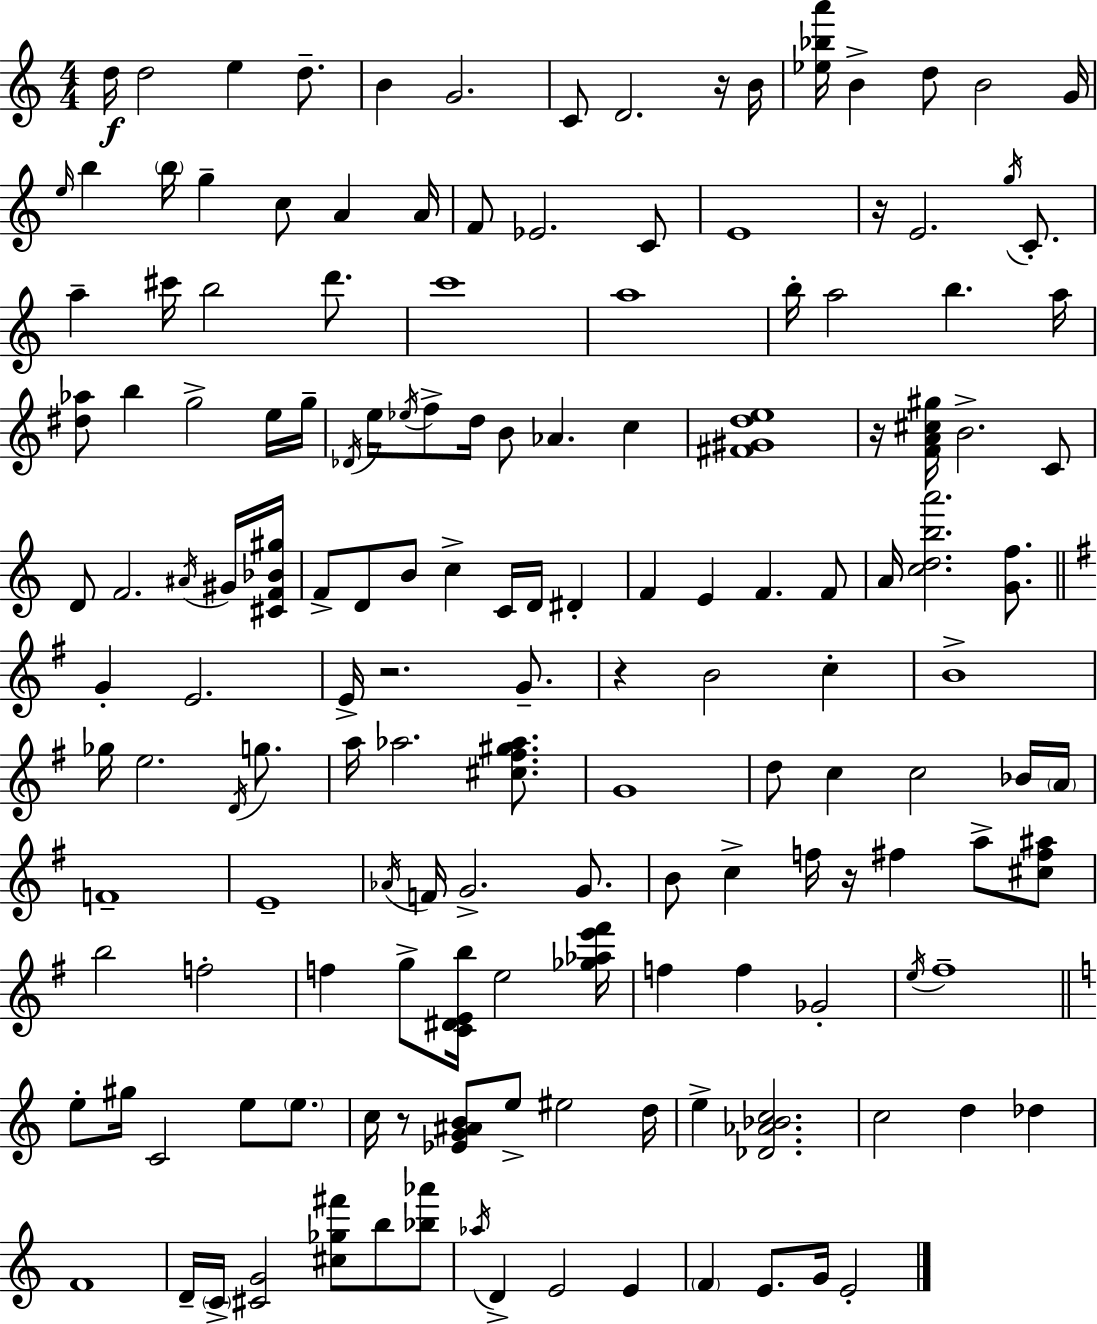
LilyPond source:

{
  \clef treble
  \numericTimeSignature
  \time 4/4
  \key a \minor
  d''16\f d''2 e''4 d''8.-- | b'4 g'2. | c'8 d'2. r16 b'16 | <ees'' bes'' a'''>16 b'4-> d''8 b'2 g'16 | \break \grace { e''16 } b''4 \parenthesize b''16 g''4-- c''8 a'4 a'16 | f'8 ees'2. c'8 | e'1 | r16 e'2. \acciaccatura { g''16 } c'8.-. | \break a''4-- cis'''16 b''2 d'''8. | c'''1 | a''1 | b''16-. a''2 b''4. a''16 | \break <dis'' aes''>8 b''4 g''2-> e''16 g''16-- | \acciaccatura { des'16 } e''16 \acciaccatura { ees''16 } f''8-> d''16 b'8 aes'4. c''4 | <fis' gis' d'' e''>1 | r16 <f' a' cis'' gis''>16 b'2.-> c'8 | \break d'8 f'2. \acciaccatura { ais'16 } gis'16 <cis' f' bes' gis''>16 | f'8-> d'8 b'8 c''4-> c'16 d'16 dis'4-. | f'4 e'4 f'4. f'8 | a'16 <c'' d'' b'' a'''>2. <g' f''>8. | \break \bar "||" \break \key e \minor g'4-. e'2. | e'16-> r2. g'8.-- | r4 b'2 c''4-. | b'1-> | \break ges''16 e''2. \acciaccatura { d'16 } g''8. | a''16 aes''2. <cis'' fis'' gis'' aes''>8. | g'1 | d''8 c''4 c''2 bes'16 \parenthesize a'16 | \break f'1-- | e'1-- | \acciaccatura { aes'16 } f'16 g'2.-> g'8. | b'8 c''4-> f''16 r16 fis''4 a''8-> <cis'' fis'' ais''>8 | \break b''2 f''2-. | f''4 g''8-> <c' dis' e' b''>16 e''2 <ges'' aes'' e''' fis'''>16 | f''4 f''4 ges'2-. | \acciaccatura { e''16 } fis''1-- | \break \bar "||" \break \key a \minor e''8-. gis''16 c'2 e''8 \parenthesize e''8. | c''16 r8 <ees' g' ais' b'>8 e''8-> eis''2 d''16 | e''4-> <des' aes' bes' c''>2. | c''2 d''4 des''4 | \break f'1 | d'16-- \parenthesize c'16-> <cis' g'>2 <cis'' ges'' fis'''>8 b''8 <bes'' aes'''>8 | \acciaccatura { aes''16 } d'4-> e'2 e'4 | \parenthesize f'4 e'8. g'16 e'2-. | \break \bar "|."
}